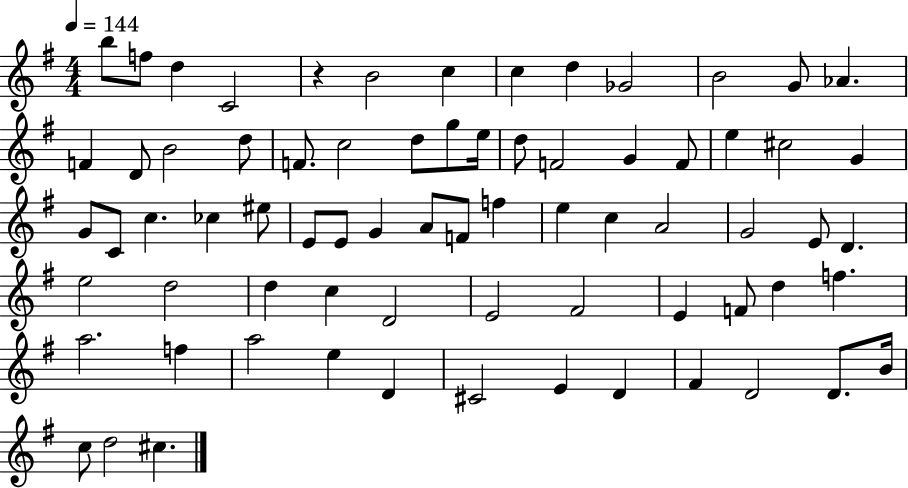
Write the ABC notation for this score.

X:1
T:
M:4/4
L:1/8
Q:1/4=144
K:G
b =f d2 C4 | z2 B4 c2 | c2 d2 _G4 | B4 G _A3 |
=F2 D B4 d | =F3/2 c4 d g e/2 | d =F4 G2 =F | e2 ^c4 G2 |
G C c3 _c2 ^e | E E G2 A =F =f2 | e2 c2 A4 | G4 E D3 |
e4 d4 | d2 c2 D4 | E4 F4 | E2 =F d2 =f3 |
a6 =f2 | a4 e2 D2 | ^C4 E2 D2 | F2 D4 D3/2 B/2 |
c d4 ^c3 |]